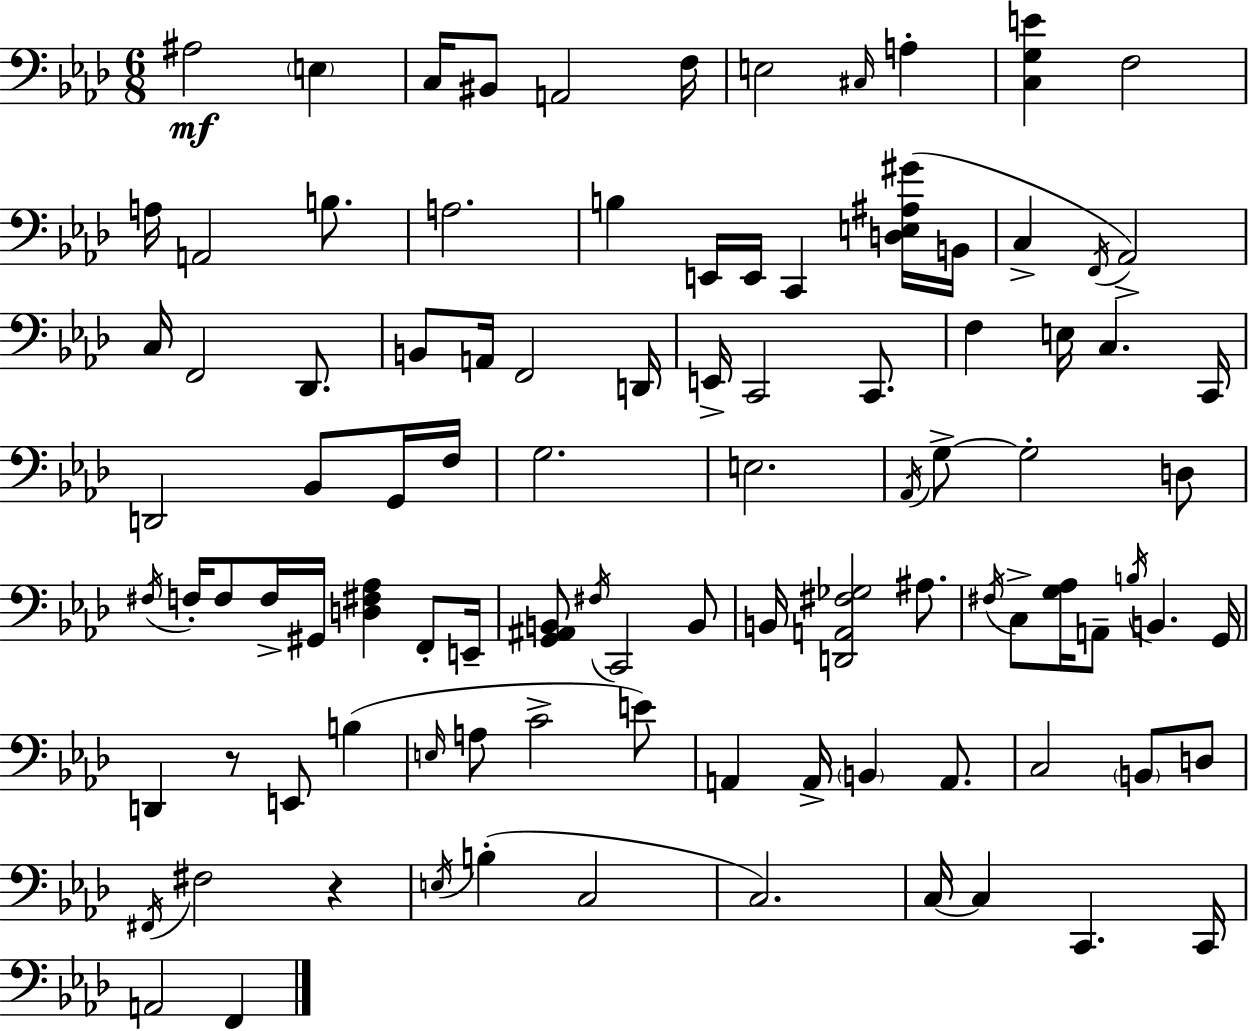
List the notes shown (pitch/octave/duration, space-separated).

A#3/h E3/q C3/s B#2/e A2/h F3/s E3/h {C#3/s} A3/q [C3,G3,E4]/q F3/h A3/s A2/h B3/e. A3/h. B3/q E2/s E2/s C2/q [D3,E3,A#3,G#4]/s B2/s C3/q {F2/s} Ab2/h C3/s F2/h Db2/e. B2/e A2/s F2/h D2/s E2/s C2/h C2/e. F3/q E3/s C3/q. C2/s D2/h Bb2/e G2/s F3/s G3/h. E3/h. {Ab2/s} G3/e G3/h D3/e {F#3/s} F3/s F3/e F3/s G#2/s [D3,F#3,Ab3]/q F2/e E2/s [G2,A#2,B2]/e {F#3/s} C2/h B2/e B2/s [D2,A2,F#3,Gb3]/h A#3/e. {F#3/s} C3/e [G3,Ab3]/s A2/e {B3/s} B2/q. G2/s D2/q R/e E2/e B3/q {E3/s} A3/e C4/h E4/e A2/q A2/s B2/q A2/e. C3/h B2/e D3/e {F#2/s} F#3/h R/q {E3/s} B3/q C3/h C3/h. C3/s C3/q C2/q. C2/s A2/h F2/q